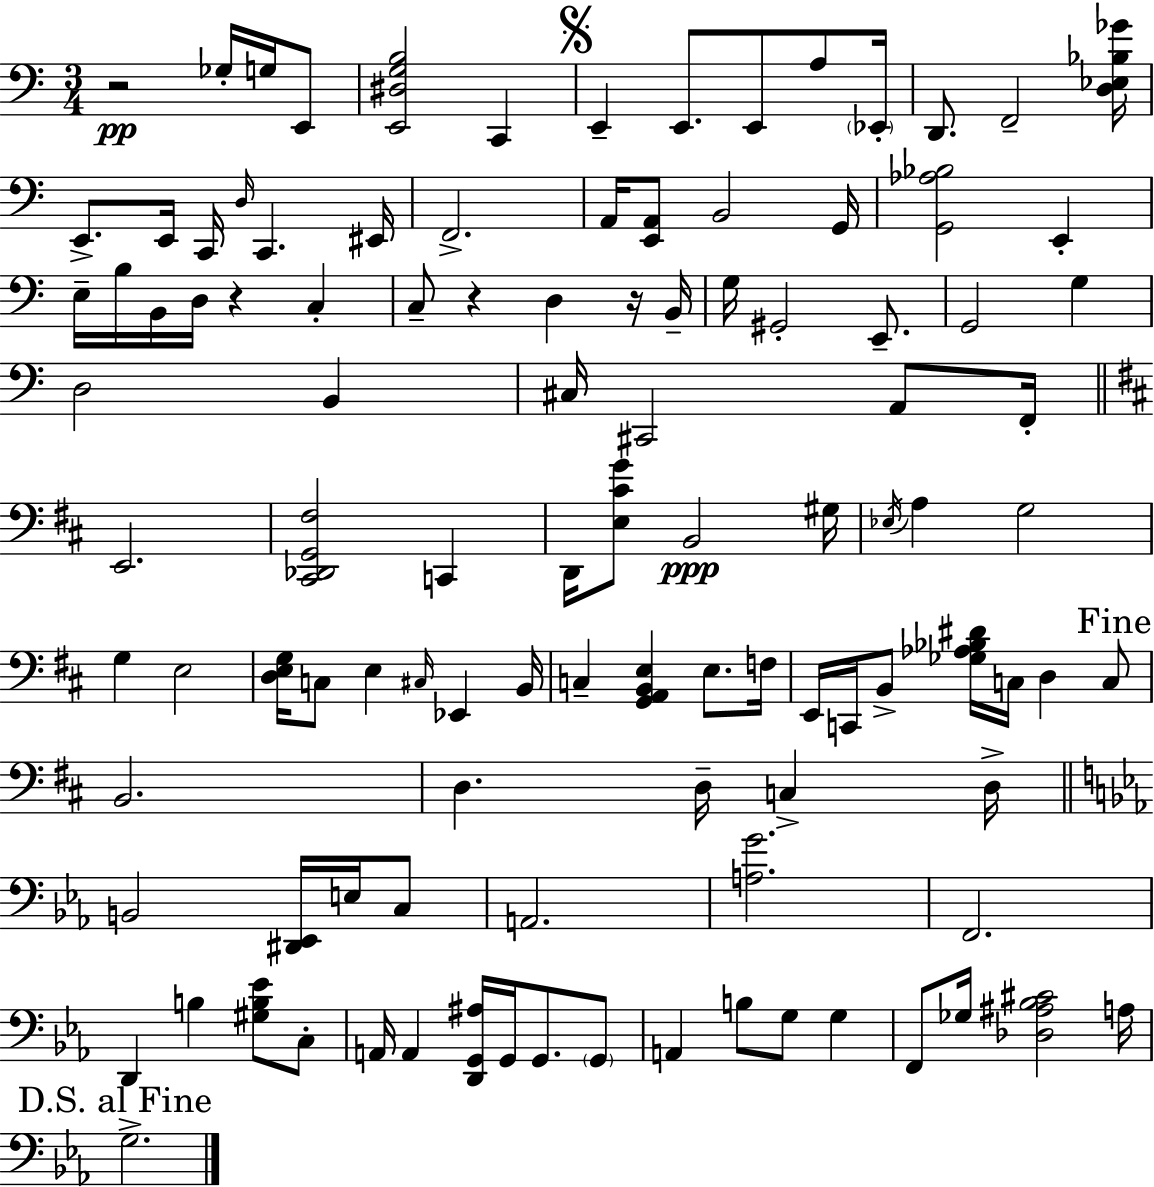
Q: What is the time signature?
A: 3/4